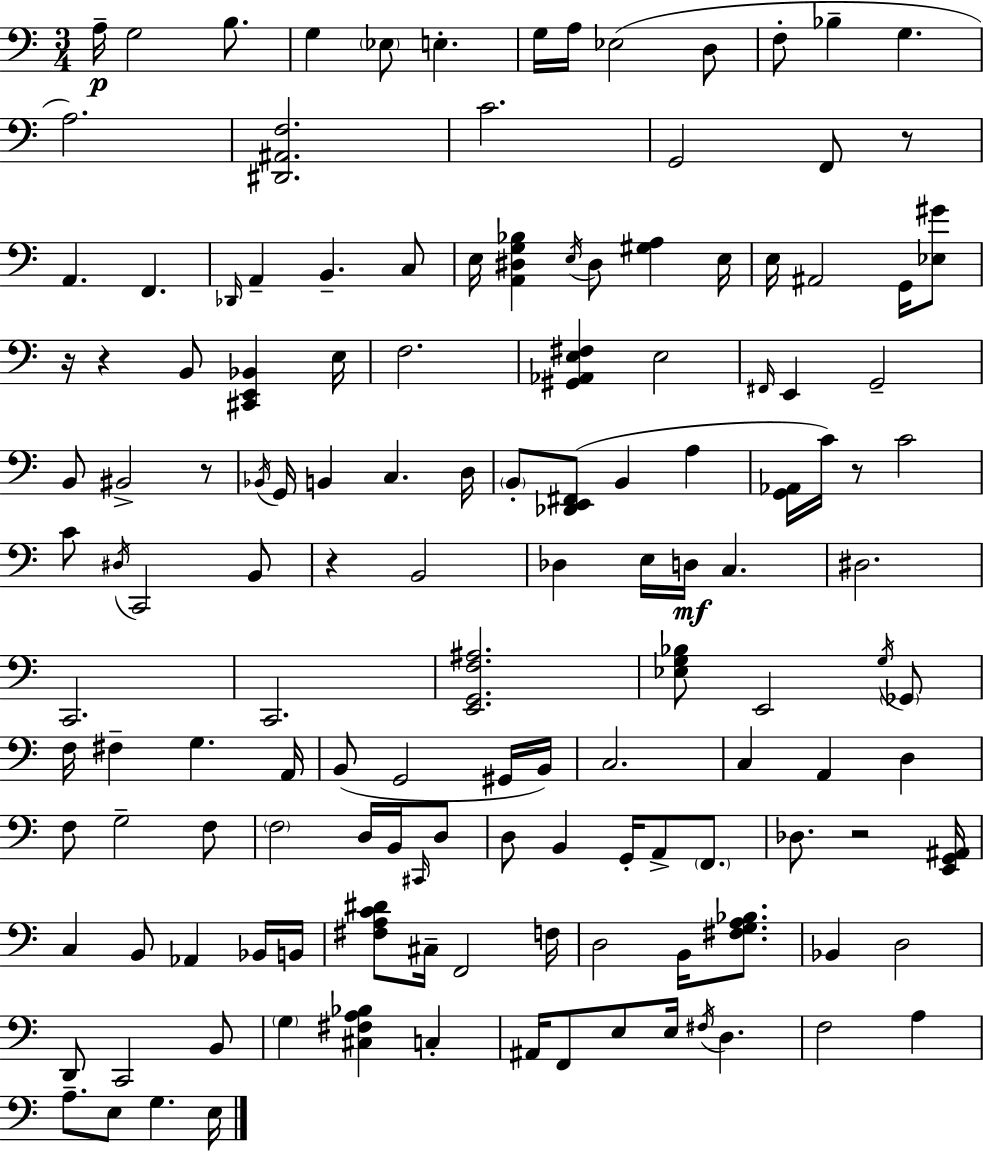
{
  \clef bass
  \numericTimeSignature
  \time 3/4
  \key a \minor
  a16--\p g2 b8. | g4 \parenthesize ees8 e4.-. | g16 a16 ees2( d8 | f8-. bes4-- g4. | \break a2.) | <dis, ais, f>2. | c'2. | g,2 f,8 r8 | \break a,4. f,4. | \grace { des,16 } a,4-- b,4.-- c8 | e16 <a, dis g bes>4 \acciaccatura { e16 } dis8 <gis a>4 e16 | e16 ais,2 g,16 <ees gis'>8 | \break r16 r4 b,8 <cis, e, bes,>4 e16 | f2. | <gis, aes, e fis>4 e2 | \grace { fis,16 } e,4 g,2-- | \break b,8 bis,2-> r8 | \acciaccatura { bes,16 } g,16 b,4 c4. d16 | \parenthesize b,8-. <des, e, fis,>8( b,4 a4 | <g, aes,>16 c'16) r8 c'2 | \break c'8 \acciaccatura { dis16 } c,2 b,8 | r4 b,2 | des4 e16 d16\mf c4. | dis2. | \break c,2. | c,2. | <e, g, f ais>2. | <ees g bes>8 e,2 \acciaccatura { g16 } \parenthesize ges,8 | \break f16 fis4-- g4. a,16 | b,8( g,2 gis,16 b,16) | c2. | c4 a,4 d4 | \break f8 g2-- f8 | \parenthesize f2 d16 b,16 \grace { cis,16 } d8 | d8 b,4 g,16-. a,8-> \parenthesize f,8. | des8. r2 <e, g, ais,>16 | \break c4 b,8 aes,4 bes,16 b,16 | <fis a c' dis'>8 cis16-- f,2 f16 | d2 b,16 <fis g a bes>8. | bes,4 d2 | \break d,8 c,2 b,8 | \parenthesize g4 <cis fis a bes>4 c4-. | ais,16 f,8 e8 e16 \acciaccatura { fis16 } d4. | f2 a4 | \break a8.-- e8 g4. e16 | \bar "|."
}